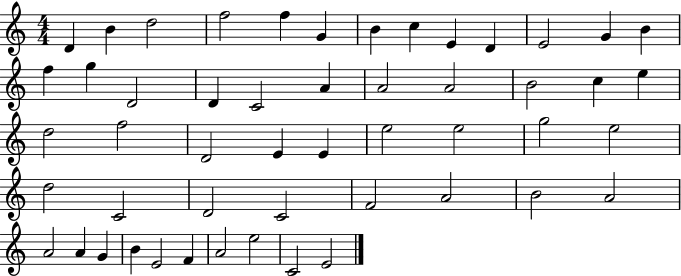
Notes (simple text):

D4/q B4/q D5/h F5/h F5/q G4/q B4/q C5/q E4/q D4/q E4/h G4/q B4/q F5/q G5/q D4/h D4/q C4/h A4/q A4/h A4/h B4/h C5/q E5/q D5/h F5/h D4/h E4/q E4/q E5/h E5/h G5/h E5/h D5/h C4/h D4/h C4/h F4/h A4/h B4/h A4/h A4/h A4/q G4/q B4/q E4/h F4/q A4/h E5/h C4/h E4/h